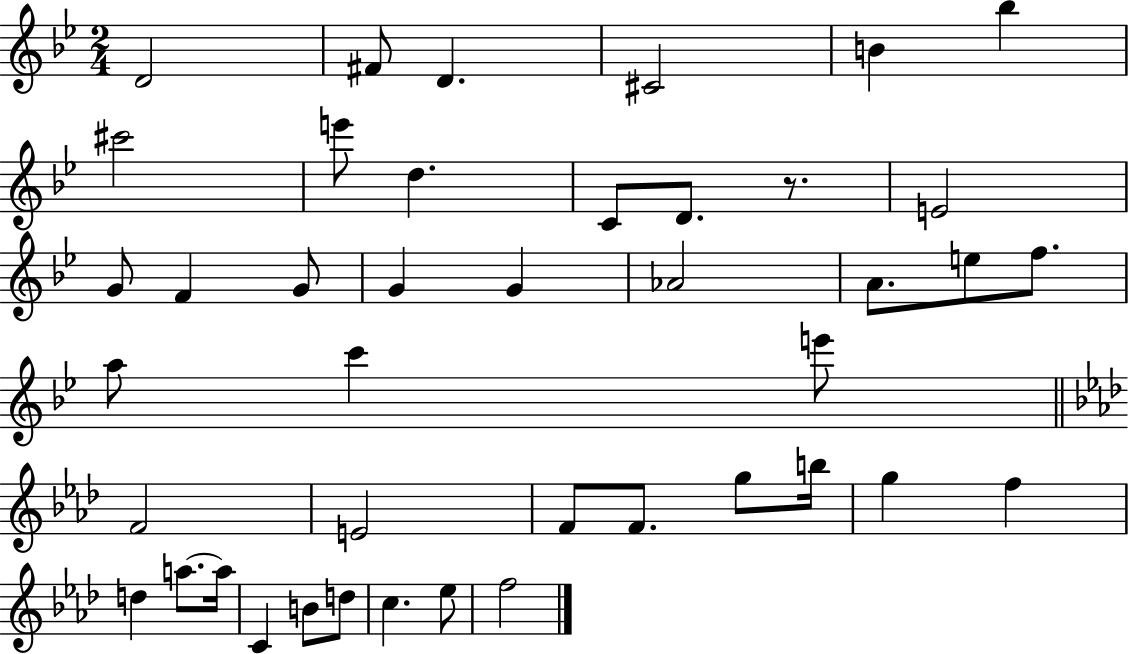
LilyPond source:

{
  \clef treble
  \numericTimeSignature
  \time 2/4
  \key bes \major
  d'2 | fis'8 d'4. | cis'2 | b'4 bes''4 | \break cis'''2 | e'''8 d''4. | c'8 d'8. r8. | e'2 | \break g'8 f'4 g'8 | g'4 g'4 | aes'2 | a'8. e''8 f''8. | \break a''8 c'''4 e'''8 | \bar "||" \break \key f \minor f'2 | e'2 | f'8 f'8. g''8 b''16 | g''4 f''4 | \break d''4 a''8.~ a''16 | c'4 b'8 d''8 | c''4. ees''8 | f''2 | \break \bar "|."
}